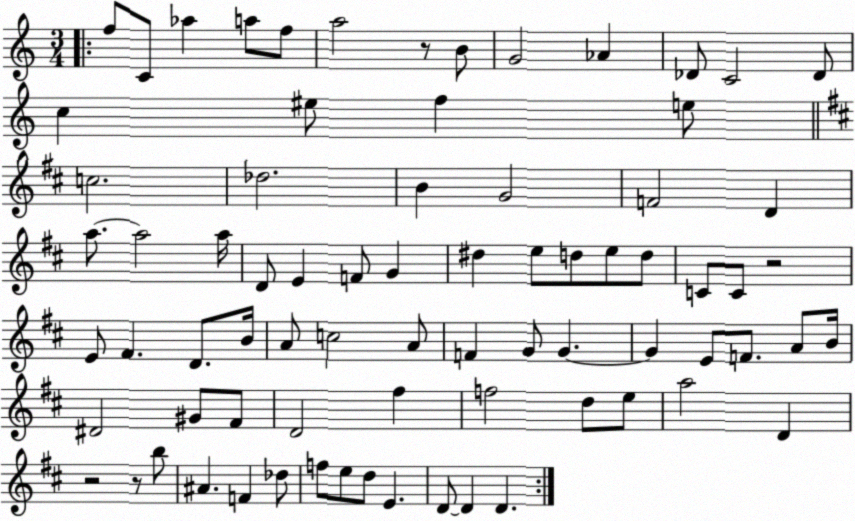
X:1
T:
M:3/4
L:1/8
K:C
|: f C _a2 =a f | a4 z B | G4 _A2 | _D C4 _D |
c2 ^e f2 =e ||
K:Bm
=c6 | _d6 | B2 G4 | =F4 D2 |
a3/2- a4 a/2 | D E2 =F G2 | ^d2 e =d e =d | =C =C z4 |
E F3 D3/2 B/2 | A =c4 A | =F2 G G3- | G2 E =F3/2 A B/2 |
^D4 ^G F | D4 f2 | =f4 d e | a4 D2 |
z4 z b | ^A3 =F2 _d | =f e d E3 | D- D2 D3 :|